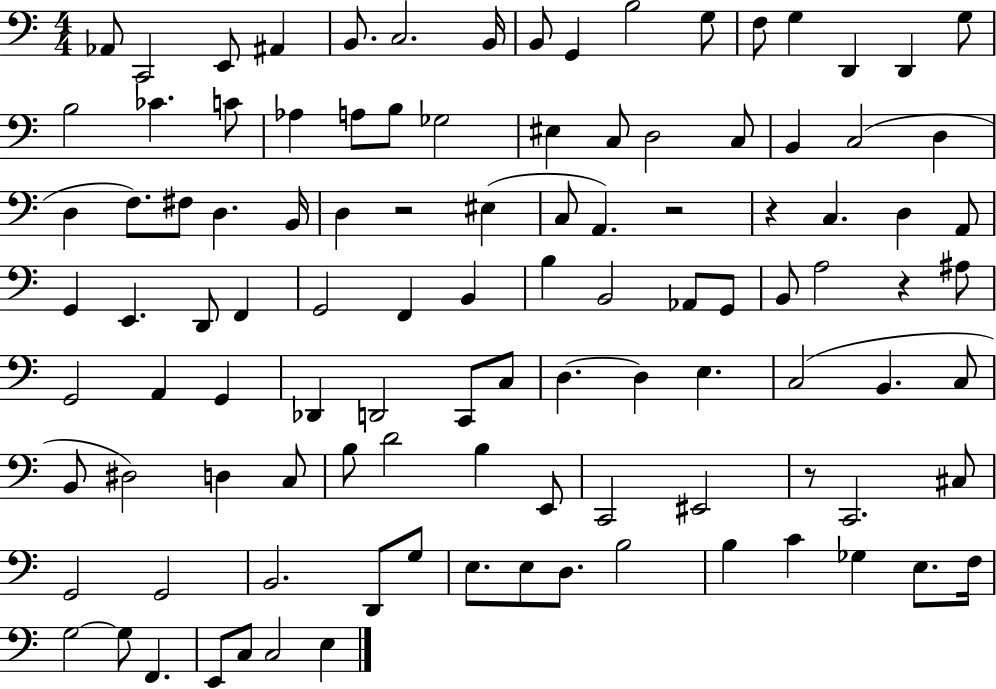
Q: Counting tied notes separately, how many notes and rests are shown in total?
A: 107